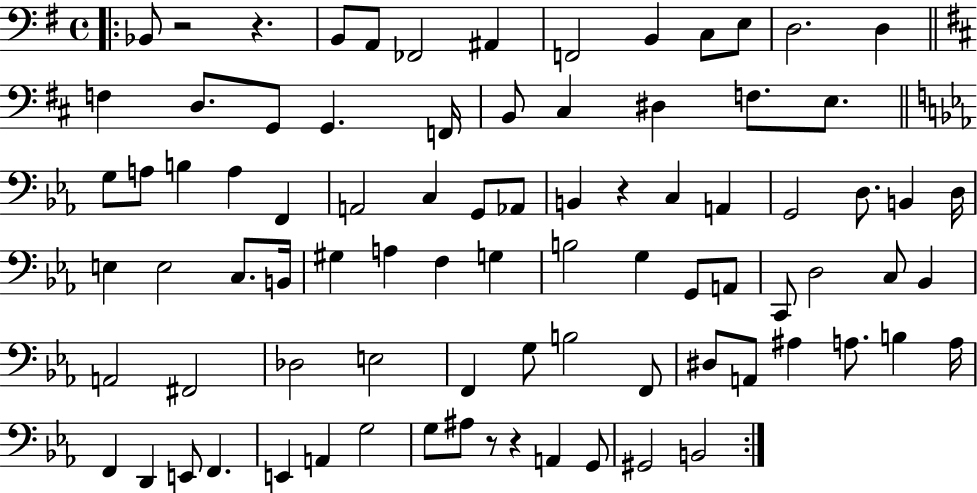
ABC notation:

X:1
T:
M:C
L:1/8
K:G clef=bass
|: _B,, z4 z3 | B,, A,, _F,,4 ^A,,2 | =F,,4 B,,2 C, E, | D,6 D,2 ||
K:D clef=bass
=F,2 D,3/2 G,, G,,3 =F,,/2 | B,, C,2 ^D,2 =F,3/2 E,3/2 ||
K:Eb clef=bass
G, =A, =B,2 =A,2 F,,2 | =A,,4 C,2 G,, _A,, | =B,,2 z2 C,2 =A,,2 | G,,4 D,3/2 =B,,2 D,/2 |
=E,2 =E,4 C,3/2 =B,,/2 | ^G,2 =A,2 F,2 =G,2 | =B,4 G,2 G,, =A,, | C,, D,4 C, B,,2 |
=A,,4 ^F,,4 | _D,4 =E,4 | F,,2 G, =B,4 F,, | ^D, =A,, ^A,2 =A,3/2 =B,2 =A,/2 |
F,,2 D,,2 =E,, F,,3 | =E,,2 =A,,2 G,4 | G, ^A, z z2 =A,,2 G,, | ^G,,4 =B,,4 :|